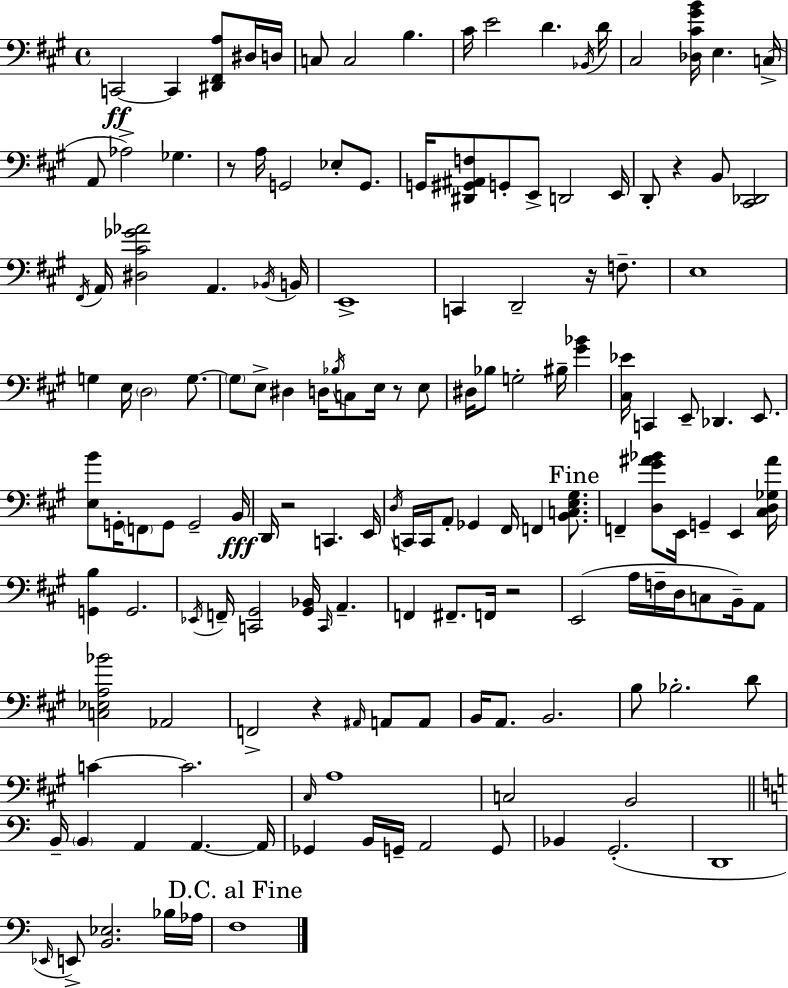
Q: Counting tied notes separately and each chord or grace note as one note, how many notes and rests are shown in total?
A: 151